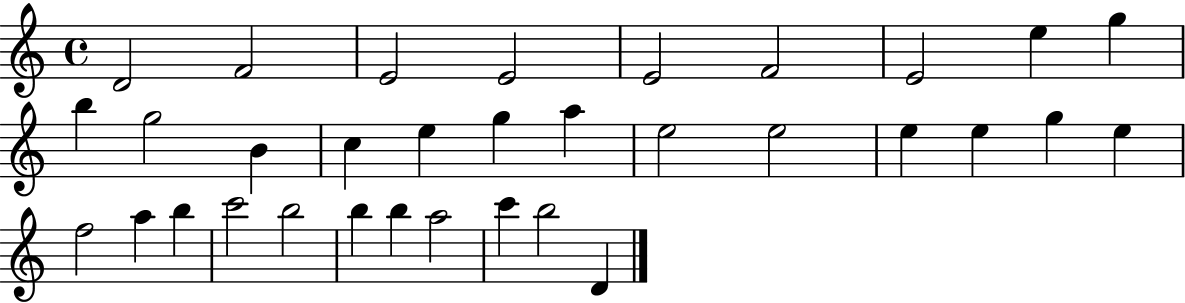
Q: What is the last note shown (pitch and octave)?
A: D4